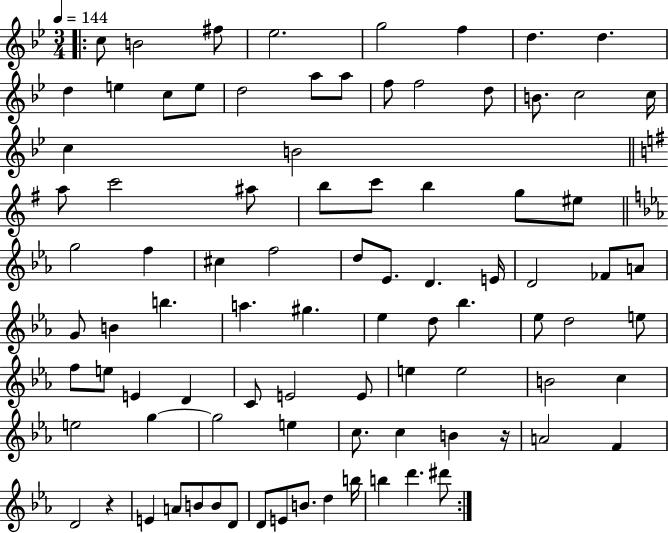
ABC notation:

X:1
T:
M:3/4
L:1/8
Q:1/4=144
K:Bb
|: c =B4 ^f | e6 | g4 f2 | d3 d3 |
d2 =e2 c =e | d4 a a | f f4 d | =B3/2 c4 c/2 |
c2 =B4 ||
K:Em
a c'4 ^a | b c' b2 g ^e ||
K:Eb
g4 f2 | ^c2 f4 | d E3/2 D3 =E/2 | D4 _F =A |
G =B2 =b3 | =a3 ^g3 | e2 d b3 | e d4 =e |
f =e =E2 D2 | C =E4 =E | =e2 =e4 | =B4 c2 |
=e4 g2- | g4 =e2 | c3/2 c2 =B2 z/2 | =A4 F2 |
D4 z2 | =E2 =A =B =B D | D =E =B3/2 d2 =b/2 | =b2 d'3 ^d' :|